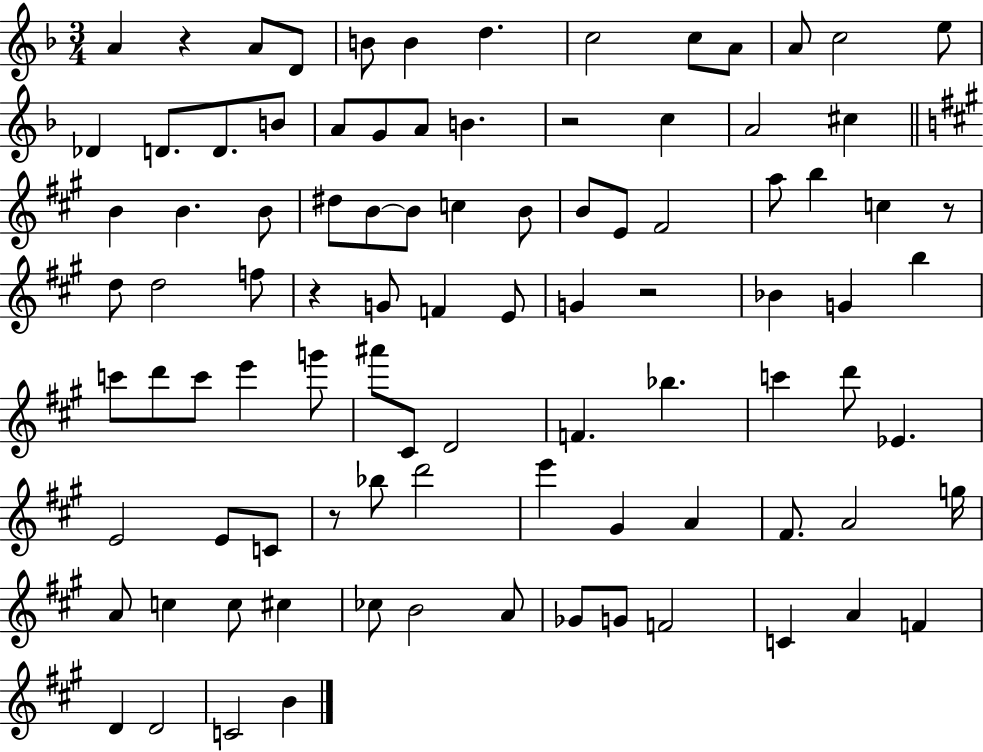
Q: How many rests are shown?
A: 6